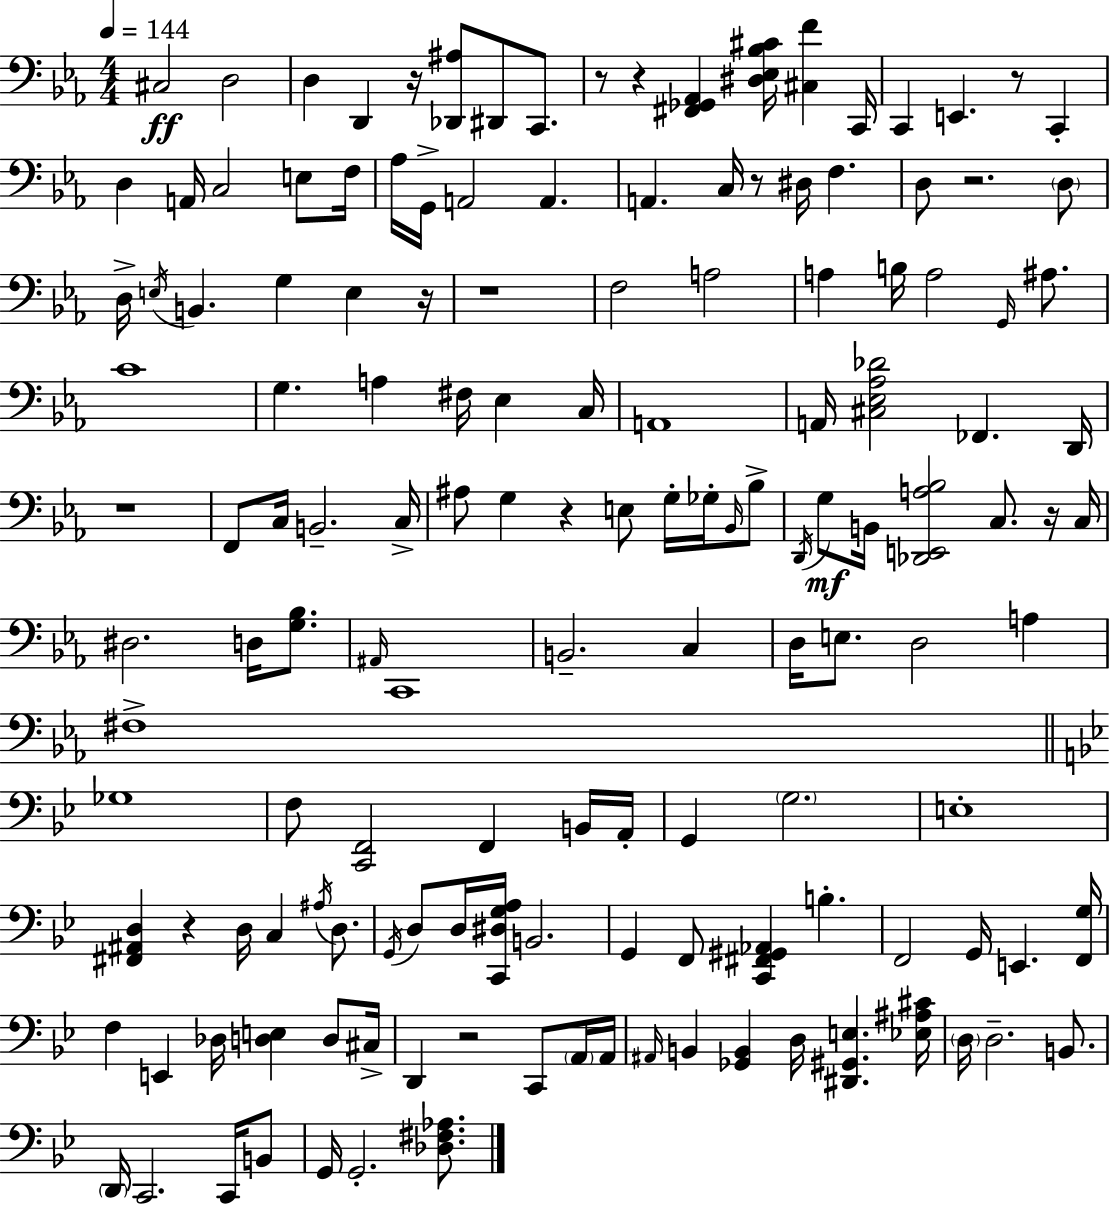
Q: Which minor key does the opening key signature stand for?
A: C minor